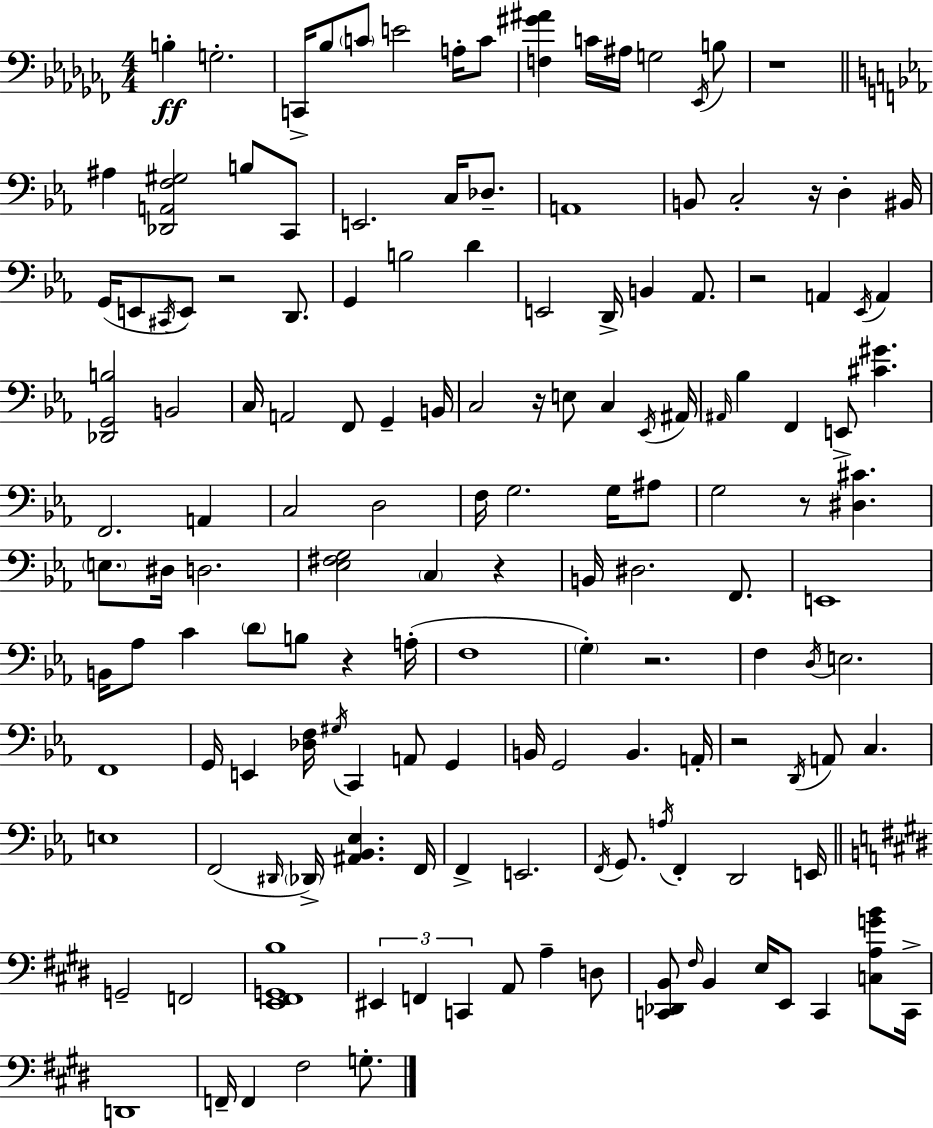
X:1
T:
M:4/4
L:1/8
K:Abm clef=bass
!ff!.=B,2 .=G,6 | !accent!=C,,/2 B, =C =E4 .=A,/2 =C | [=F,^G^A]2 =C/2 ^A,/2 =G,4 {/E,,/2} =B, | z8 ||
K:Cm clef=bass
^A,2 [_D,,=A,,F,^G,]4 =B, C,, | =E,,6 C,/2 !tenuto!_D,3/2 | =A,,8 | =B,, .C,4 z/2 .D,2 ^B,,/2 |
(G,,/2 =E,, {/^C,,/2} =E,,) z4 D,,3/2 | G,,2 =B,4 D2 | =E,,4 !accent!D,,/2 =B,,2 A,,3/2 | z4 =A,,2 {/E,,/2} =A,,2 |
[_D,,G,,=B,]4 =B,,4 | C,/2 =A,,4 F,, !tenuto!G,,2 =B,,/2 | C,4 z/2 =E, C,2 {/_E,,/2} ^A,,/2 | {^A,,/2} B,2 F,,2 !accent!=E,, [^C^G]3 |
F,,6 =A,,2 | C,4 D,4 | F,/2 G,6 G,/2 ^A, | G,4 z [^D,^C]3 |
=E,3/2 ^D,/2 =D,6 | [E,^F,G,]4 C,2 z2 | =B,,/2 ^D,6 F,,3/2 | =E,,8 |
=B,,/2 A, C2 D =B, z2 (.=A,/2 | F,8 | .G,2) z6 | F,2 {/D,/2} =E,6 |
F,,8 | G,,/2 =E,,2 [_D,F,]/2 {/^G,/2} C,,2 =A,, =G,,2 | =B,,/2 G,,4 =B,,3 .=A,,/2 | z4 {/D,,/2} =A,, C,3 |
=E,8 | (F,,4 {^D,,/2} !accent!_D,,/2) [^A,,B,,E,]3 F,,/2 | !accent!F,,2 =E,,6 | {/F,,/2} G,,3/2 {/=A,/2} .F,,2 D,,4 =E,,/2 ||
K:E clef=bass
!tenuto!=G,,4 =F,,4 | [E,,F,,=G,,B,]8 | (3^E,,2 =F,,2 =C,,2 A,, !tenuto!A,2 =D, | [=C,,_D,,B,,] {F,/2} B,,2 E,/2 E,, =C,,2 [=C,A,=GB] !accent!=C,,/2 |
=D,,8 | !tenuto!=F,,/2 =F,,2 ^F,4 .=G,3/2 |]